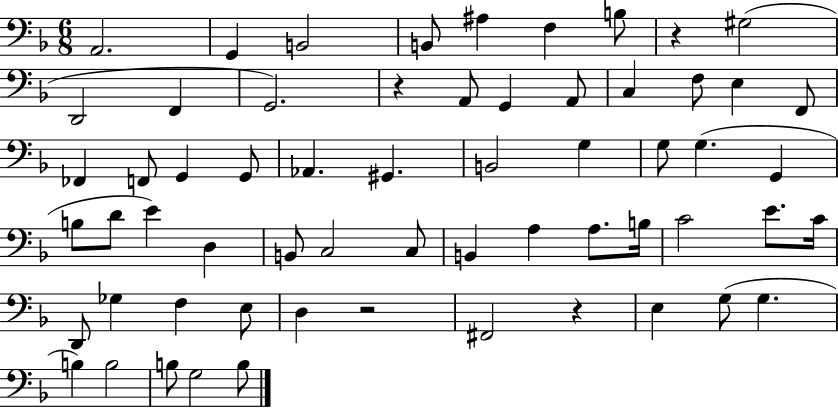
A2/h. G2/q B2/h B2/e A#3/q F3/q B3/e R/q G#3/h D2/h F2/q G2/h. R/q A2/e G2/q A2/e C3/q F3/e E3/q F2/e Fb2/q F2/e G2/q G2/e Ab2/q. G#2/q. B2/h G3/q G3/e G3/q. G2/q B3/e D4/e E4/q D3/q B2/e C3/h C3/e B2/q A3/q A3/e. B3/s C4/h E4/e. C4/s D2/e Gb3/q F3/q E3/e D3/q R/h F#2/h R/q E3/q G3/e G3/q. B3/q B3/h B3/e G3/h B3/e